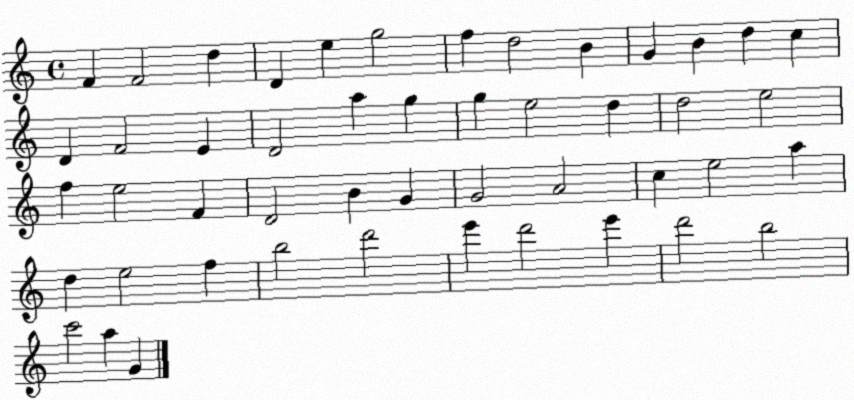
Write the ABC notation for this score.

X:1
T:
M:C
L:1/8
K:C
F2 F4 d2 | D2 e2 g4 | f2 d4 B2 | G2 B2 d2 c2 |
D2 F4 E2 | D4 a2 g2 | g2 e4 d2 | d4 e4 |
f2 e4 F2 | D4 B2 G2 | G4 A4 | c2 e4 a2 |
d2 e4 f2 | b4 d'4 | e'2 d'4 e'2 | d'4 b4 |
c'4 a2 G2 |]